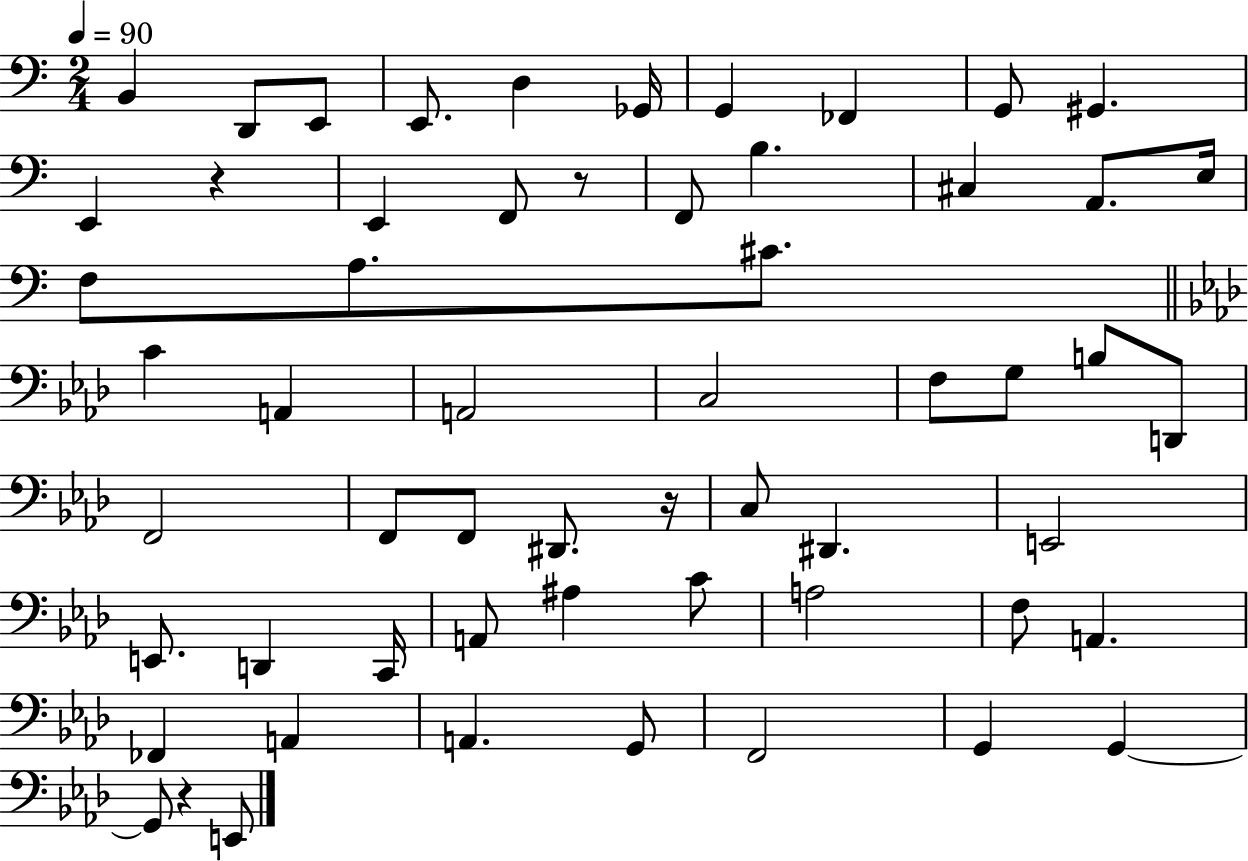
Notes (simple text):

B2/q D2/e E2/e E2/e. D3/q Gb2/s G2/q Fb2/q G2/e G#2/q. E2/q R/q E2/q F2/e R/e F2/e B3/q. C#3/q A2/e. E3/s F3/e A3/e. C#4/e. C4/q A2/q A2/h C3/h F3/e G3/e B3/e D2/e F2/h F2/e F2/e D#2/e. R/s C3/e D#2/q. E2/h E2/e. D2/q C2/s A2/e A#3/q C4/e A3/h F3/e A2/q. Fb2/q A2/q A2/q. G2/e F2/h G2/q G2/q G2/e R/q E2/e